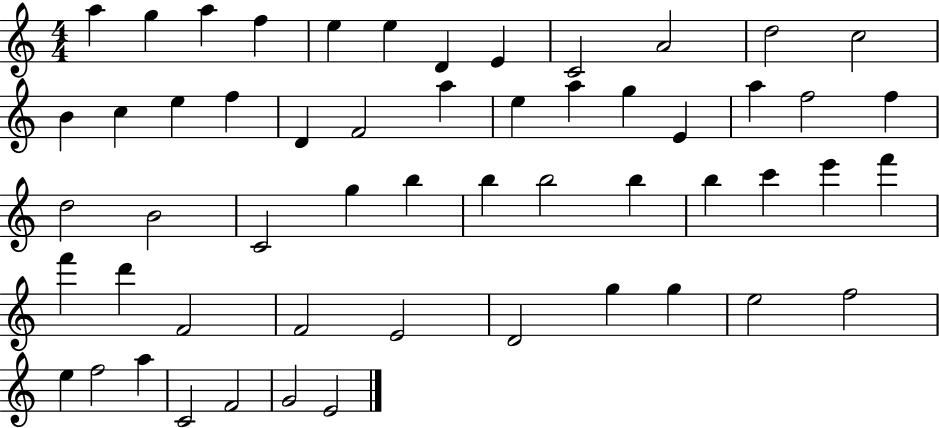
{
  \clef treble
  \numericTimeSignature
  \time 4/4
  \key c \major
  a''4 g''4 a''4 f''4 | e''4 e''4 d'4 e'4 | c'2 a'2 | d''2 c''2 | \break b'4 c''4 e''4 f''4 | d'4 f'2 a''4 | e''4 a''4 g''4 e'4 | a''4 f''2 f''4 | \break d''2 b'2 | c'2 g''4 b''4 | b''4 b''2 b''4 | b''4 c'''4 e'''4 f'''4 | \break f'''4 d'''4 f'2 | f'2 e'2 | d'2 g''4 g''4 | e''2 f''2 | \break e''4 f''2 a''4 | c'2 f'2 | g'2 e'2 | \bar "|."
}